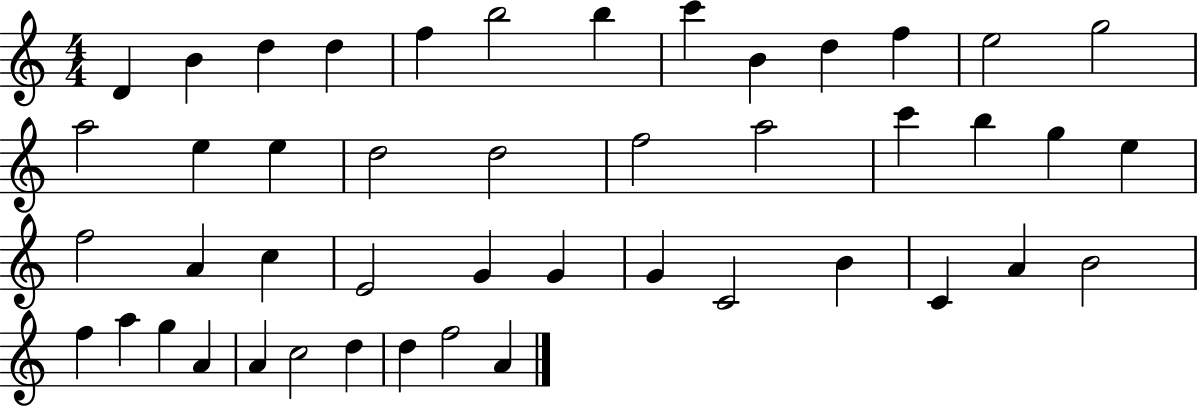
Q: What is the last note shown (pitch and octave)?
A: A4